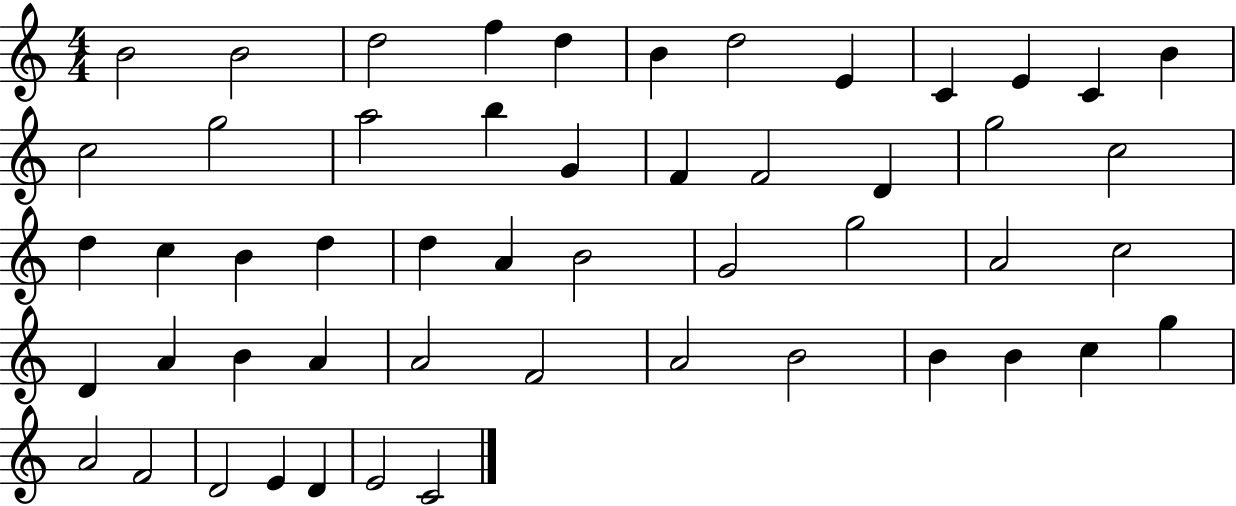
{
  \clef treble
  \numericTimeSignature
  \time 4/4
  \key c \major
  b'2 b'2 | d''2 f''4 d''4 | b'4 d''2 e'4 | c'4 e'4 c'4 b'4 | \break c''2 g''2 | a''2 b''4 g'4 | f'4 f'2 d'4 | g''2 c''2 | \break d''4 c''4 b'4 d''4 | d''4 a'4 b'2 | g'2 g''2 | a'2 c''2 | \break d'4 a'4 b'4 a'4 | a'2 f'2 | a'2 b'2 | b'4 b'4 c''4 g''4 | \break a'2 f'2 | d'2 e'4 d'4 | e'2 c'2 | \bar "|."
}